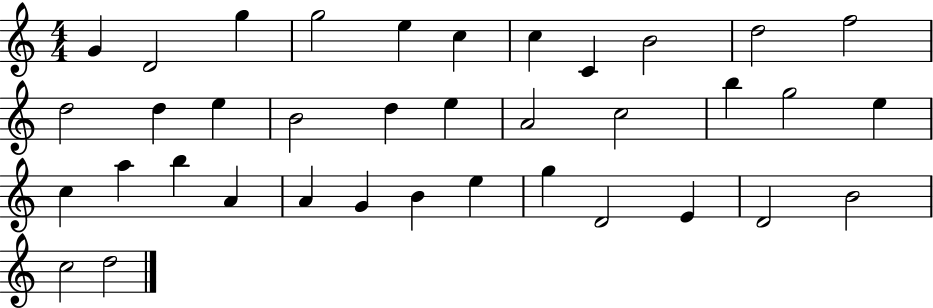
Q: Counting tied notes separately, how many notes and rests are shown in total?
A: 37